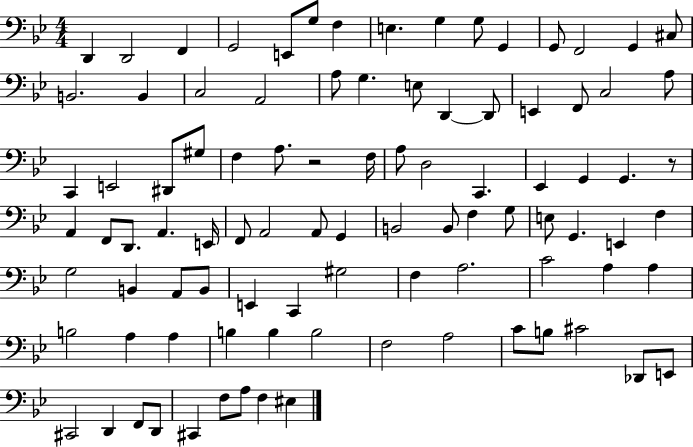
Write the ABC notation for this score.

X:1
T:
M:4/4
L:1/8
K:Bb clef=bass
D,,2 D,,4 F,,2 | G,,4 =E,, G, F,2 | =E,3 G,2 G, G,,2 | G,, F,,4 G,,2 ^C, |
=B,,6 =B,,2 | C,4 A,,4 | A, G,3 =E, D,,2- D,, | =E,,2 F,, C,4 A, |
C,,2 =E,,4 ^D,, ^G, | F,2 A,3/2 z4 F,/2 | A, D,4 C,,3 | E,,2 G,,2 G,,3 z |
A,,2 F,, D,,3/2 A,,3 =E,,/2 | F,, A,,4 A,, G,,2 | =B,,4 =B,, F,2 G, | =E, G,,3 =E,,2 F,2 |
G,4 =B,,2 A,, =B,, | =E,,2 C,,2 ^G,4 | F,2 A,6 | C4 A,2 A,2 |
=B,4 A,2 A,2 | =B,2 =B,2 =B,4 | F,4 A,4 | C =B, ^C4 _D,, =E,, |
^C,,4 D,,2 F,, D,, | ^C,,2 F, A, F,2 ^E,2 |]